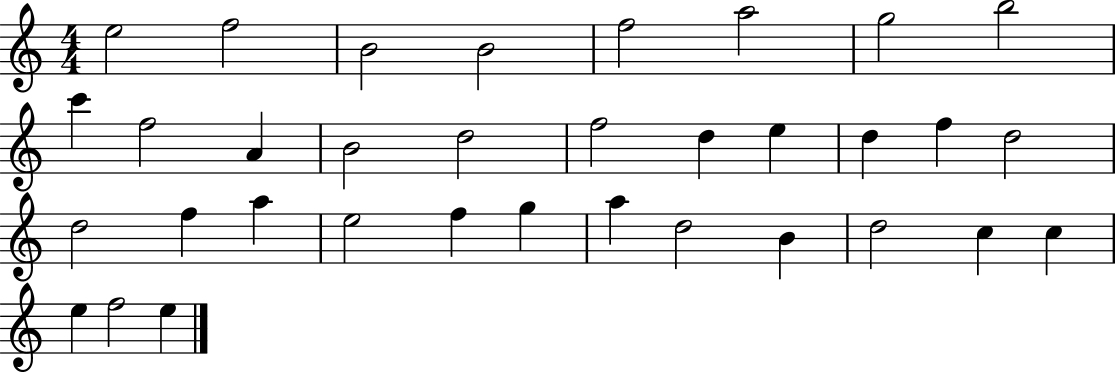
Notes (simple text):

E5/h F5/h B4/h B4/h F5/h A5/h G5/h B5/h C6/q F5/h A4/q B4/h D5/h F5/h D5/q E5/q D5/q F5/q D5/h D5/h F5/q A5/q E5/h F5/q G5/q A5/q D5/h B4/q D5/h C5/q C5/q E5/q F5/h E5/q